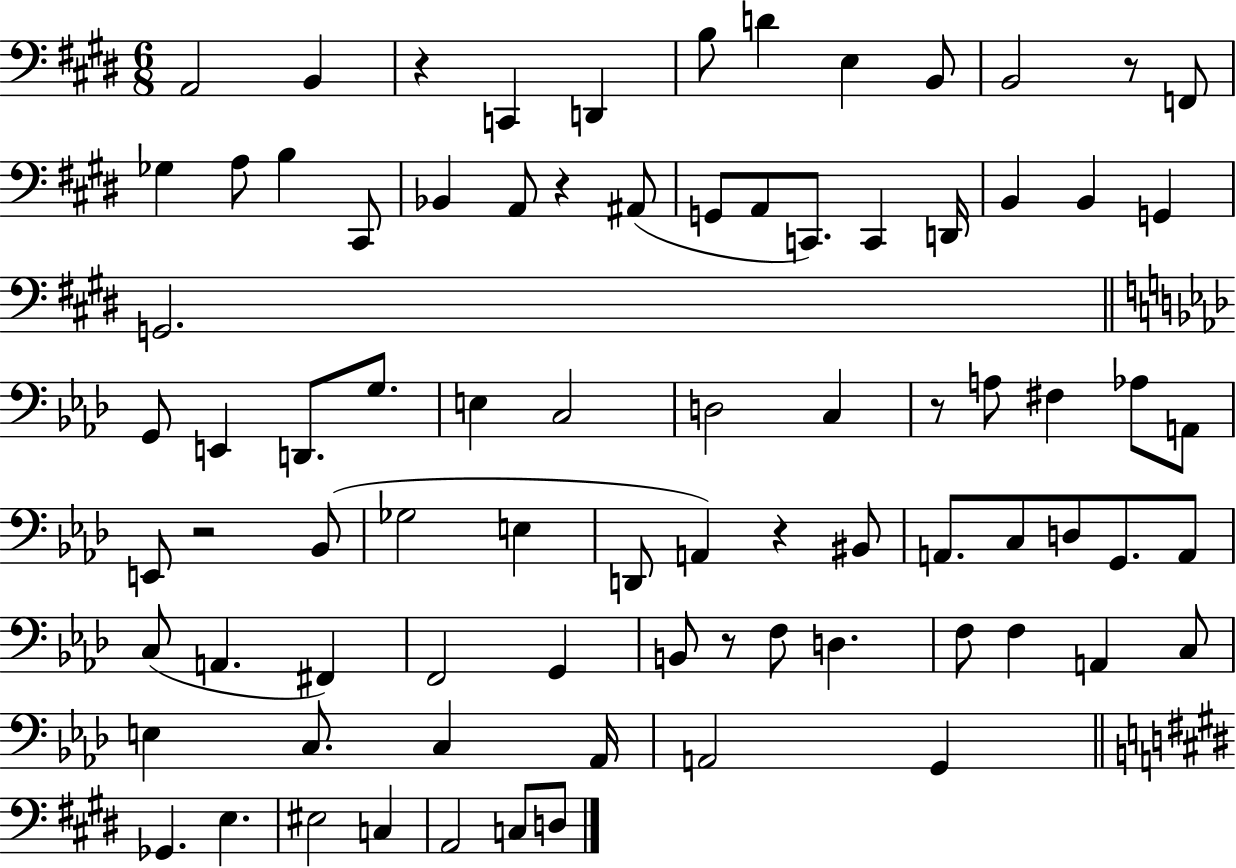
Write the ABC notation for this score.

X:1
T:
M:6/8
L:1/8
K:E clef=bass
A,,4 B,,2 | z2 =C,,2 =D,,2 | B, =D2 E,2 B,, | B,,4 z =F,, |
_G,2 A, B,2 C,, | _B,,2 A,, z2 (^A,, | =G,, A,, =C,,3/2) =C,,2 =D,,/2 | B,,2 B,,2 =G,,2 |
=G,,6 ||
K:Fm clef=bass
G,, =E,,2 =D,,3/2 G,3/2 | =E,2 C,4 | =D,4 C,2 | z =A, ^F,2 _A, =A,, |
=E,, z4 (B,, | _G,4 =E,2 | =D,, =A,,2) z2 ^B,, | =A,,3/2 C, =D, G,,3/2 =A,, |
(C, =A,,3 ^F,,2) | F,,4 G,,2 | =B,, z F, =D,3 | F, F,2 =A,,2 C, |
=E,2 C,3/2 C,2 A,,/2 | =A,,4 G,,2 ||
K:E clef=bass
_G,,3 E,3 | ^E,4 =C,2 | A,,4 =C, =D, |]